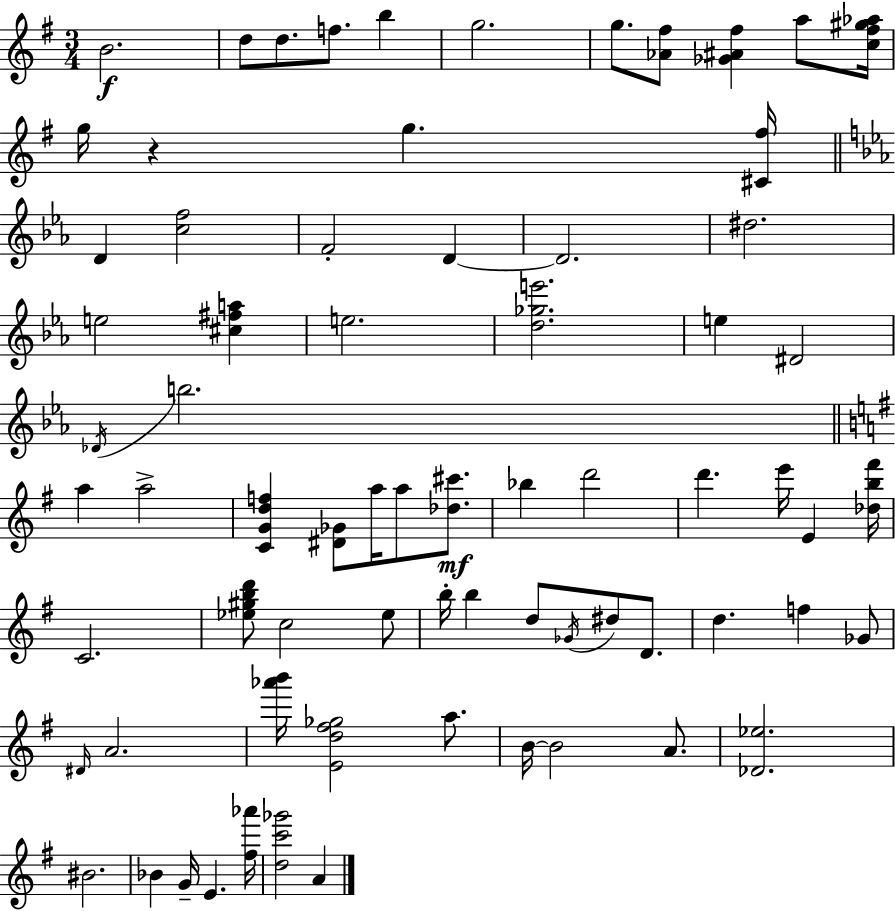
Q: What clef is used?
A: treble